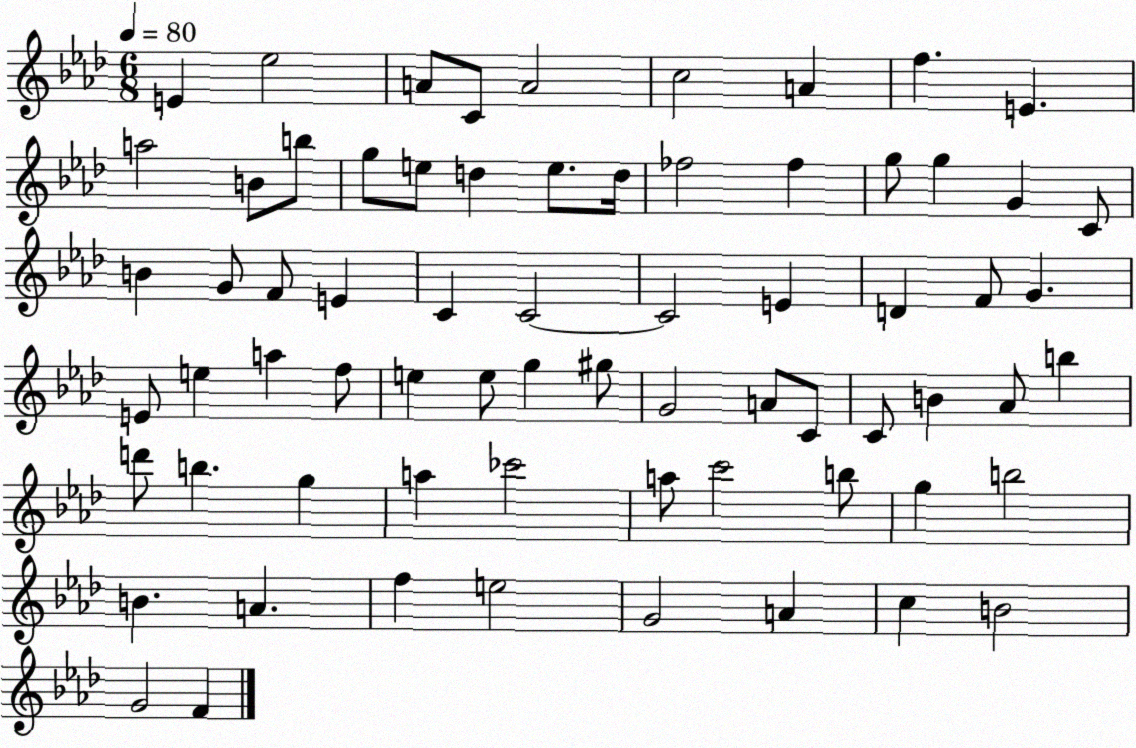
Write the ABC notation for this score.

X:1
T:
M:6/8
L:1/8
Q:1/4=80
K:Ab
=E2 _e4 | =A C =A4 | c4 =A2 | f3 =E3 |
=a4 =B =b | g =e =d2 =e3/2 =d/2 | _f4 _f2 | g g2 G2 C |
=B2 G F =E2 | C2 C4- | C4 =E2 | =D2 F G3 |
=E =e2 =a2 f | =e2 =e g2 ^g | G4 =A C | C =B2 A =b2 |
=d' =b3 g2 | =a2 _c'4 | =a c'4 =b | g2 =b4 |
=B3 =A3 | f2 =e4 | G4 =A2 | c2 =B4 |
G4 F2 |]